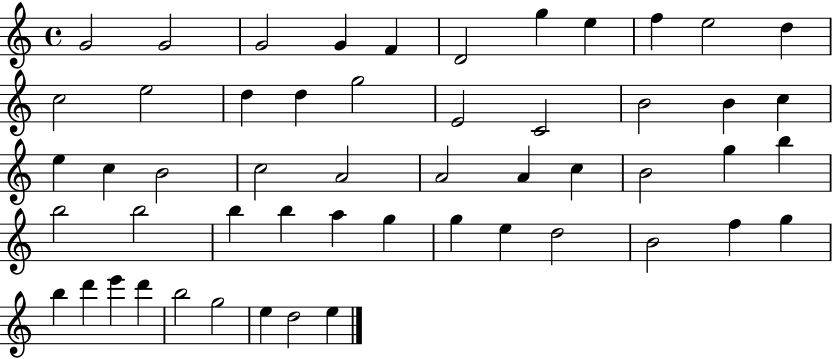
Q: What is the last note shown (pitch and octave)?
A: E5